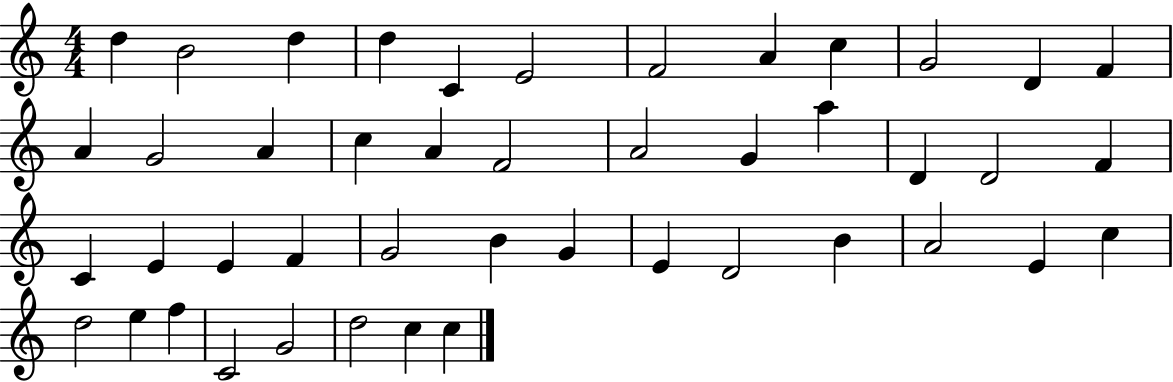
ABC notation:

X:1
T:
M:4/4
L:1/8
K:C
d2 B4 d2 | d2 C2 E4 | F4 A2 c2 | G4 D2 F2 |
A2 G4 A2 | c2 A2 F4 | A4 G2 a2 | D2 D4 F2 |
C2 E2 E2 F2 | G4 B2 G2 | E2 D4 B2 | A4 E2 c2 |
d4 e2 f2 | C4 G4 | d4 c2 c2 |]